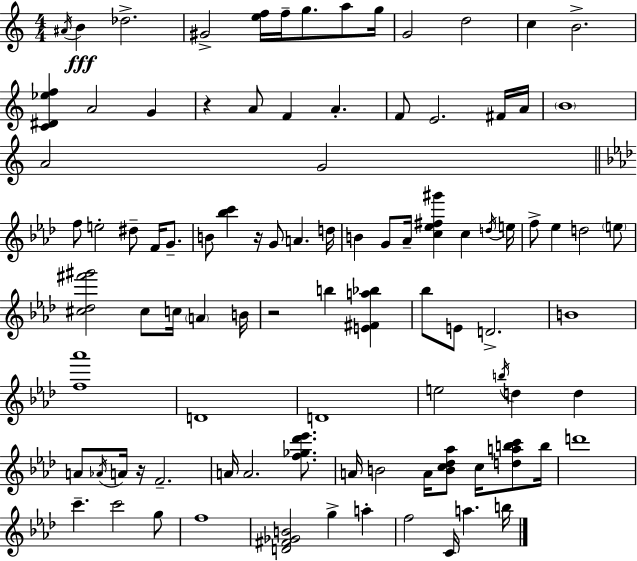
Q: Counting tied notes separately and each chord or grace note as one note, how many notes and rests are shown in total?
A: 95